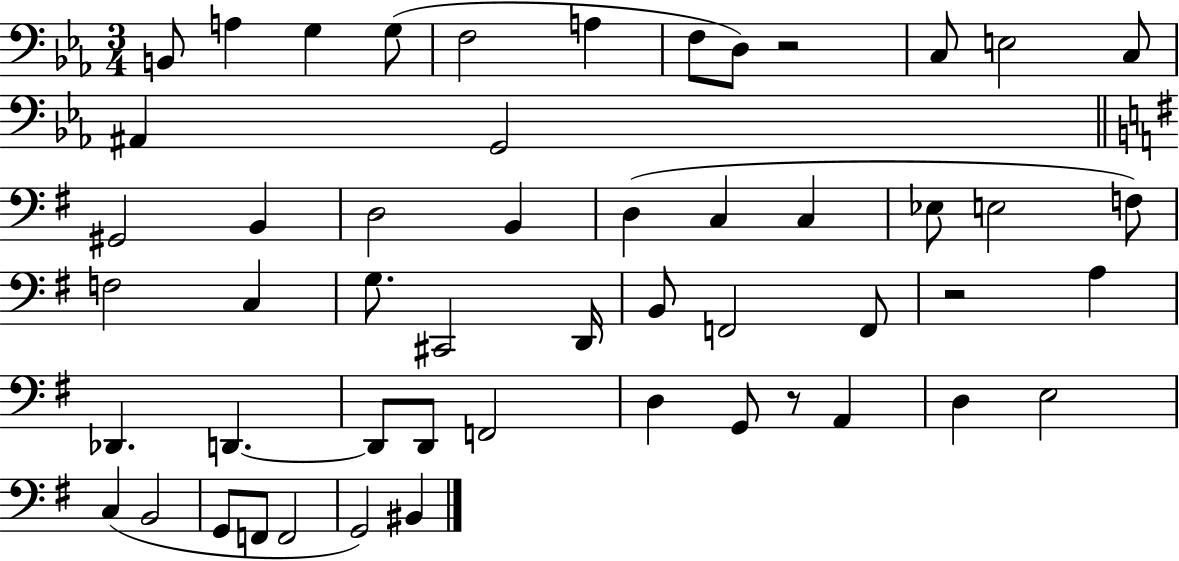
B2/e A3/q G3/q G3/e F3/h A3/q F3/e D3/e R/h C3/e E3/h C3/e A#2/q G2/h G#2/h B2/q D3/h B2/q D3/q C3/q C3/q Eb3/e E3/h F3/e F3/h C3/q G3/e. C#2/h D2/s B2/e F2/h F2/e R/h A3/q Db2/q. D2/q. D2/e D2/e F2/h D3/q G2/e R/e A2/q D3/q E3/h C3/q B2/h G2/e F2/e F2/h G2/h B#2/q